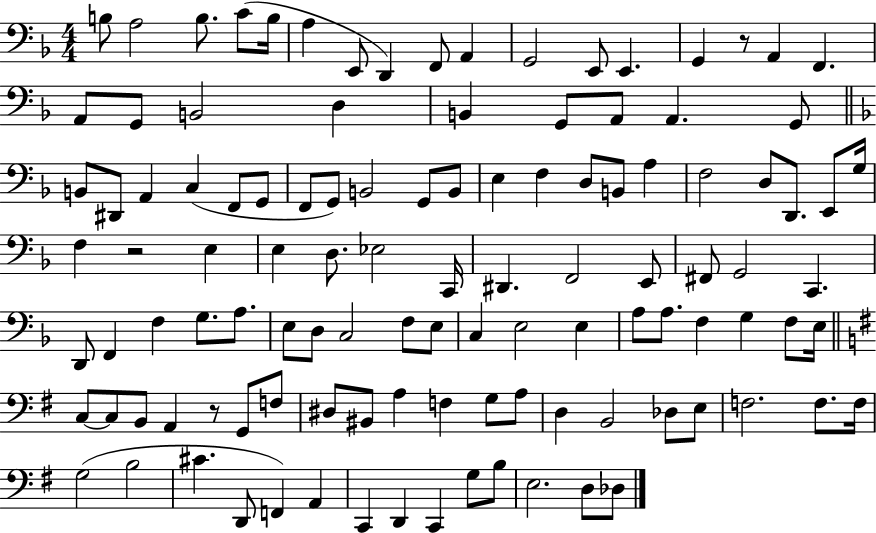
{
  \clef bass
  \numericTimeSignature
  \time 4/4
  \key f \major
  b8 a2 b8. c'8( b16 | a4 e,8 d,4) f,8 a,4 | g,2 e,8 e,4. | g,4 r8 a,4 f,4. | \break a,8 g,8 b,2 d4 | b,4 g,8 a,8 a,4. g,8 | \bar "||" \break \key f \major b,8 dis,8 a,4 c4( f,8 g,8 | f,8 g,8) b,2 g,8 b,8 | e4 f4 d8 b,8 a4 | f2 d8 d,8. e,8 g16 | \break f4 r2 e4 | e4 d8. ees2 c,16 | dis,4. f,2 e,8 | fis,8 g,2 c,4. | \break d,8 f,4 f4 g8. a8. | e8 d8 c2 f8 e8 | c4 e2 e4 | a8 a8. f4 g4 f8 e16 | \break \bar "||" \break \key e \minor c8~ c8 b,8 a,4 r8 g,8 f8 | dis8 bis,8 a4 f4 g8 a8 | d4 b,2 des8 e8 | f2. f8. f16 | \break g2( b2 | cis'4. d,8 f,4) a,4 | c,4 d,4 c,4 g8 b8 | e2. d8 des8 | \break \bar "|."
}